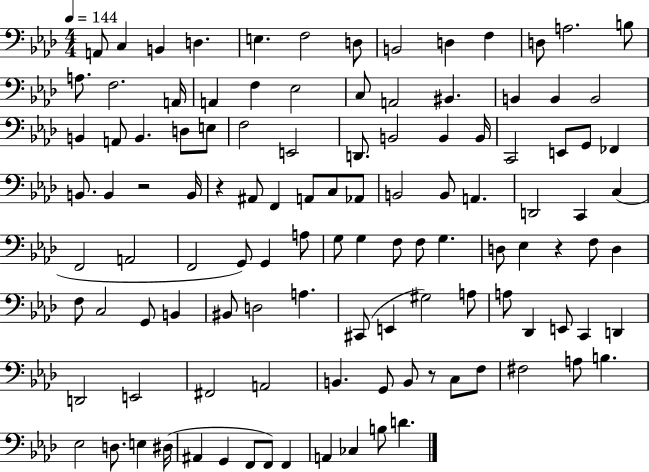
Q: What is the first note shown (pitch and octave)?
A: A2